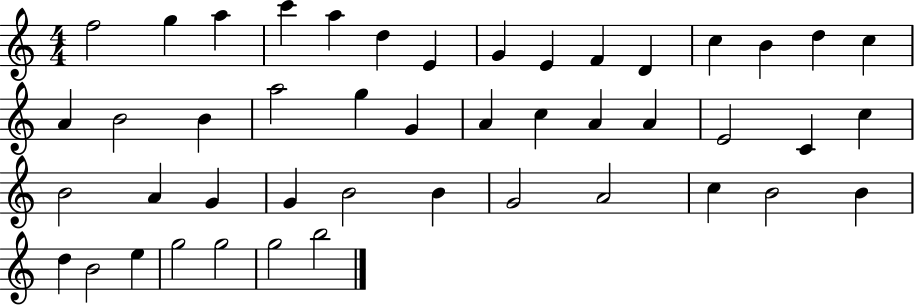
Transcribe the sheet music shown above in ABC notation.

X:1
T:
M:4/4
L:1/8
K:C
f4 g2 a2 | c'2 a2 d2 E2 | G2 E2 F2 D2 | c2 B2 d2 c2 |
A2 B4 B2 | a4 g2 G2 | A2 c2 A2 A2 | E4 C2 c2 |
B4 A2 G2 | G2 B4 B2 | G4 A4 | c2 B4 B2 |
d2 B4 e2 | g4 g4 | g4 b4 |]